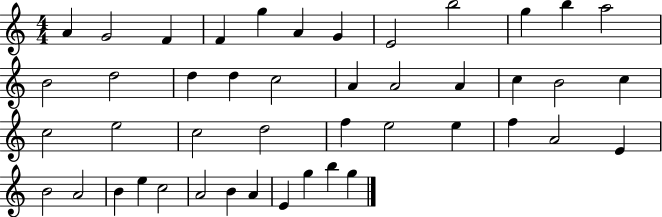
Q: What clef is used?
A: treble